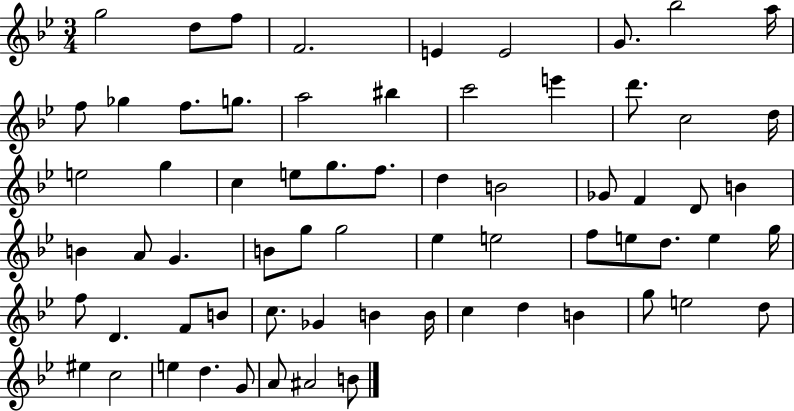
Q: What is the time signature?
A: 3/4